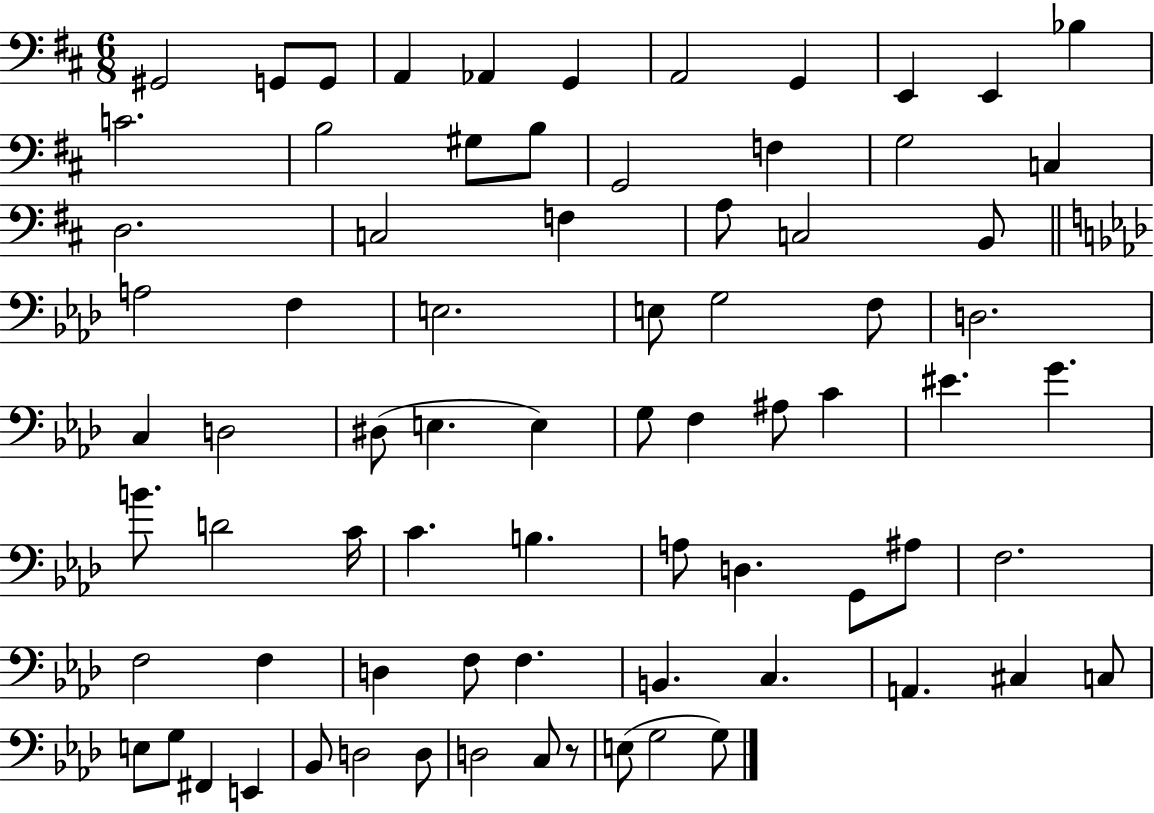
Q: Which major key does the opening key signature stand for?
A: D major